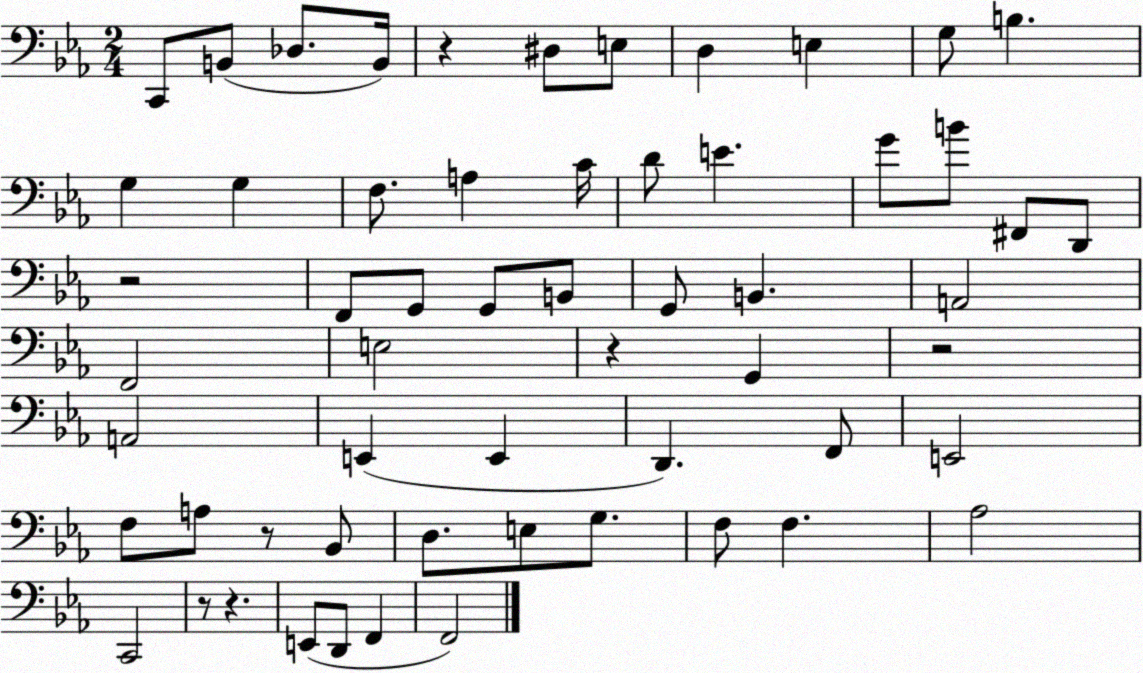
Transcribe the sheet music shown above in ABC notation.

X:1
T:
M:2/4
L:1/8
K:Eb clef=bass
C,, (=B,, _D,3/2 =B,,/2) | z2 ^D, =E, | D,2 =E,2 | G, =B,3 |
G,2 G,2 | F,3/2 =A,2 C/2 | D =E3 | G =B ^F,, D,, |
z4 | F,, G,, G,, =B,, | G,, =B,,3 | =A,,4 |
F,,4 | =E,4 | z2 G,,2 | z4 |
=A,,4 | (=E,,2 =E,,2 | D,,3) F,, | =E,,4 |
F, =A, z B,, | D,3/2 =E, G,3/2 | F, F,3 | A,4 |
C,,4 | z z3 | (=E,, D,, F,,2 | F,,4) |]